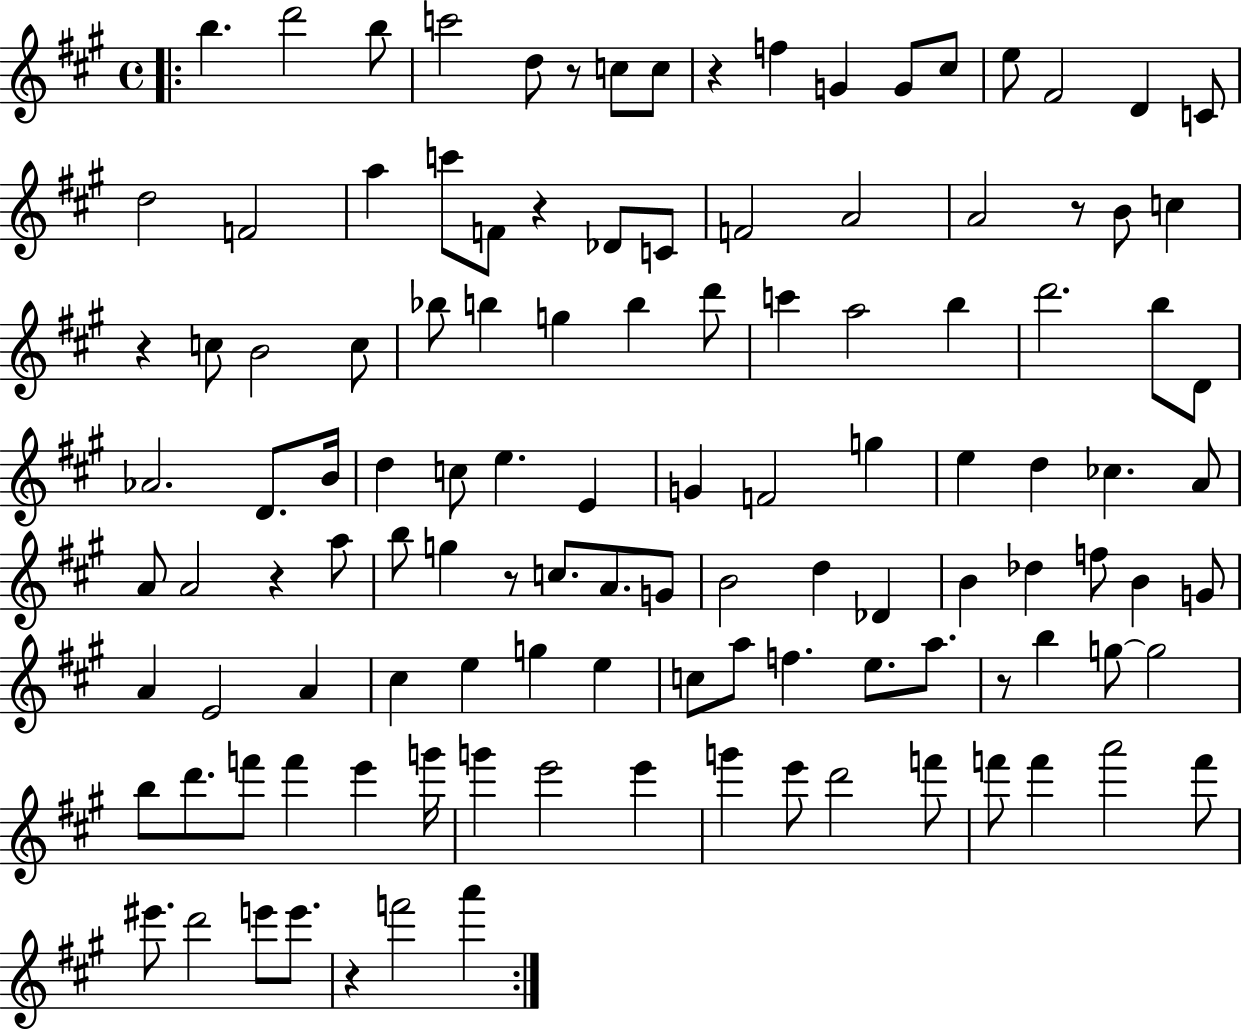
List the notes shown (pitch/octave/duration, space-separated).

B5/q. D6/h B5/e C6/h D5/e R/e C5/e C5/e R/q F5/q G4/q G4/e C#5/e E5/e F#4/h D4/q C4/e D5/h F4/h A5/q C6/e F4/e R/q Db4/e C4/e F4/h A4/h A4/h R/e B4/e C5/q R/q C5/e B4/h C5/e Bb5/e B5/q G5/q B5/q D6/e C6/q A5/h B5/q D6/h. B5/e D4/e Ab4/h. D4/e. B4/s D5/q C5/e E5/q. E4/q G4/q F4/h G5/q E5/q D5/q Cb5/q. A4/e A4/e A4/h R/q A5/e B5/e G5/q R/e C5/e. A4/e. G4/e B4/h D5/q Db4/q B4/q Db5/q F5/e B4/q G4/e A4/q E4/h A4/q C#5/q E5/q G5/q E5/q C5/e A5/e F5/q. E5/e. A5/e. R/e B5/q G5/e G5/h B5/e D6/e. F6/e F6/q E6/q G6/s G6/q E6/h E6/q G6/q E6/e D6/h F6/e F6/e F6/q A6/h F6/e E#6/e. D6/h E6/e E6/e. R/q F6/h A6/q